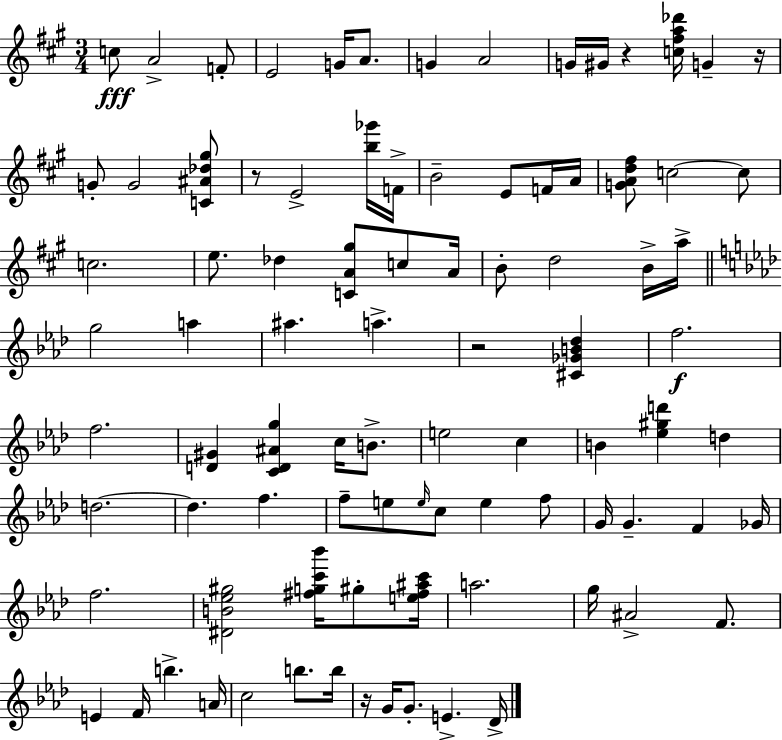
{
  \clef treble
  \numericTimeSignature
  \time 3/4
  \key a \major
  c''8\fff a'2-> f'8-. | e'2 g'16 a'8. | g'4 a'2 | g'16 gis'16 r4 <c'' fis'' a'' des'''>16 g'4-- r16 | \break g'8-. g'2 <c' ais' des'' gis''>8 | r8 e'2-> <b'' ges'''>16 f'16-> | b'2-- e'8 f'16 a'16 | <g' a' d'' fis''>8 c''2~ c''8 | \break c''2. | e''8. des''4 <c' a' gis''>8 c''8 a'16 | b'8-. d''2 b'16-> a''16-> | \bar "||" \break \key aes \major g''2 a''4 | ais''4. a''4.-> | r2 <cis' ges' b' des''>4 | f''2.\f | \break f''2. | <d' gis'>4 <c' d' ais' g''>4 c''16 b'8.-> | e''2 c''4 | b'4 <ees'' gis'' d'''>4 d''4 | \break d''2.~ | d''4. f''4. | f''8-- e''8 \grace { e''16 } c''8 e''4 f''8 | g'16 g'4.-- f'4 ges'16 | \break f''2. | <dis' b' ees'' gis''>2 <fis'' g'' c''' bes'''>16 gis''8-. <e'' fis'' ais'' c'''>16 | a''2. | g''16 ais'2-> f'8. | \break e'4 f'16 b''4.-> a'16 | c''2 b''8. b''16 | r16 g'16 g'8.-. e'4.-> des'16-> | \bar "|."
}